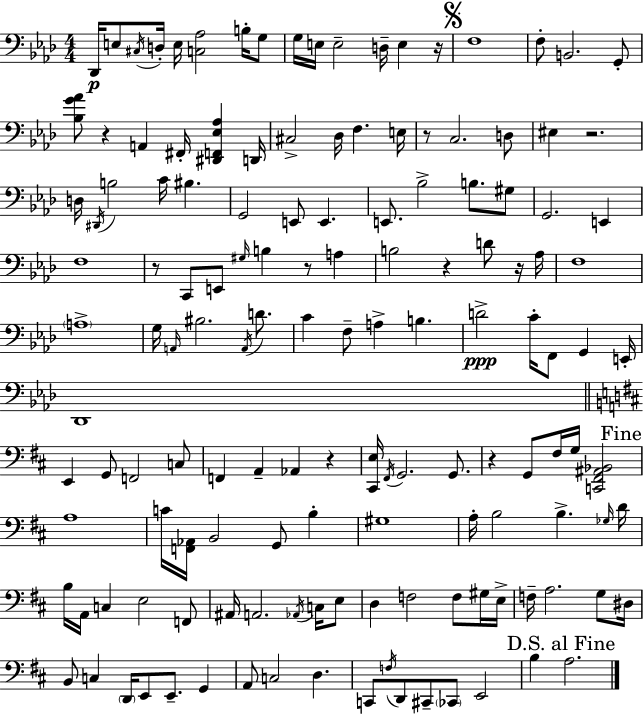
Db2/s E3/e {C#3/s} D3/s E3/s [C3,Ab3]/h B3/s G3/e G3/s E3/s E3/h D3/s E3/q R/s F3/w F3/e B2/h. G2/e [Bb3,G4,Ab4]/e R/q A2/q F#2/s [D#2,F2,Eb3,Ab3]/q D2/s C#3/h Db3/s F3/q. E3/s R/e C3/h. D3/e E#3/q R/h. D3/s {D#2/s} B3/h C4/s B#3/q. G2/h E2/e E2/q. E2/e. Bb3/h B3/e. G#3/e G2/h. E2/q F3/w R/e C2/e E2/e {G#3/s} B3/q R/e A3/q B3/h R/q D4/e R/s Ab3/s F3/w A3/w G3/s {A2/s} B#3/h. {A2/s} D4/e. C4/q F3/e A3/q B3/q. D4/h C4/s F2/e G2/q E2/s Db2/w E2/q G2/e F2/h C3/e F2/q A2/q Ab2/q R/q [C#2,E3]/s {F#2/s} G2/h. G2/e. R/q G2/e F#3/s G3/s [C2,F#2,A#2,Bb2]/h A3/w C4/s [F2,Ab2]/s B2/h G2/e B3/q G#3/w A3/s B3/h B3/q. {Gb3/s} D4/s B3/s A2/s C3/q E3/h F2/e A#2/s A2/h. {Ab2/s} C3/s E3/e D3/q F3/h F3/e G#3/s E3/s F3/s A3/h. G3/e D#3/s B2/e C3/q D2/s E2/e E2/e. G2/q A2/e C3/h D3/q. C2/e {F3/s} D2/e C#2/e Cb2/e E2/h B3/q A3/h.